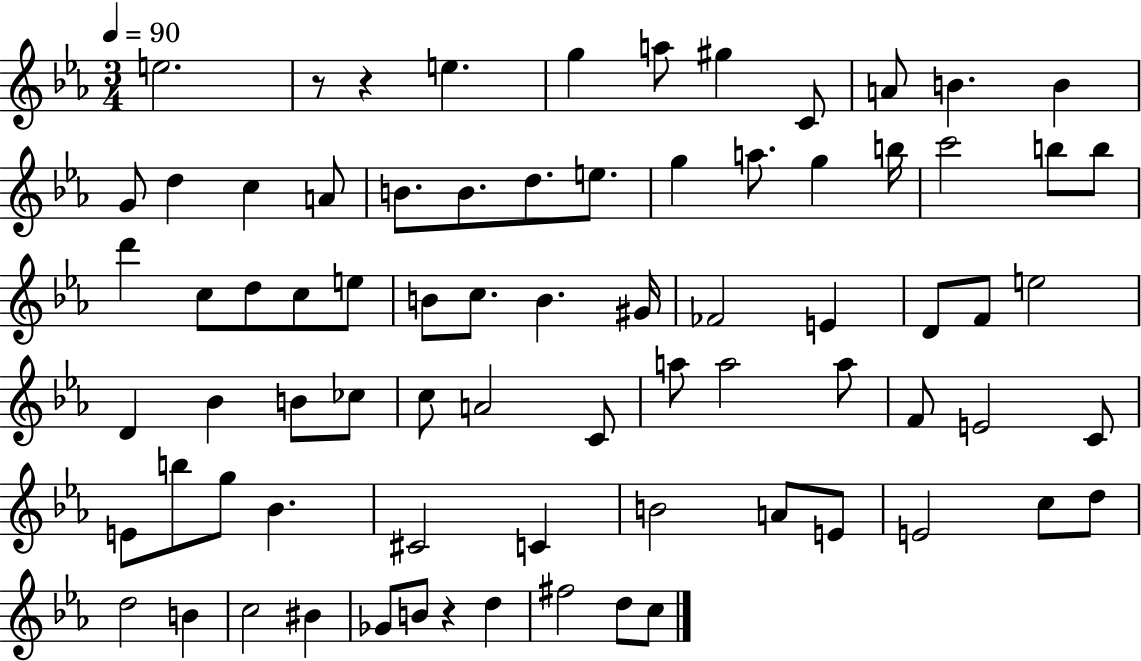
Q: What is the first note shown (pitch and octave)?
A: E5